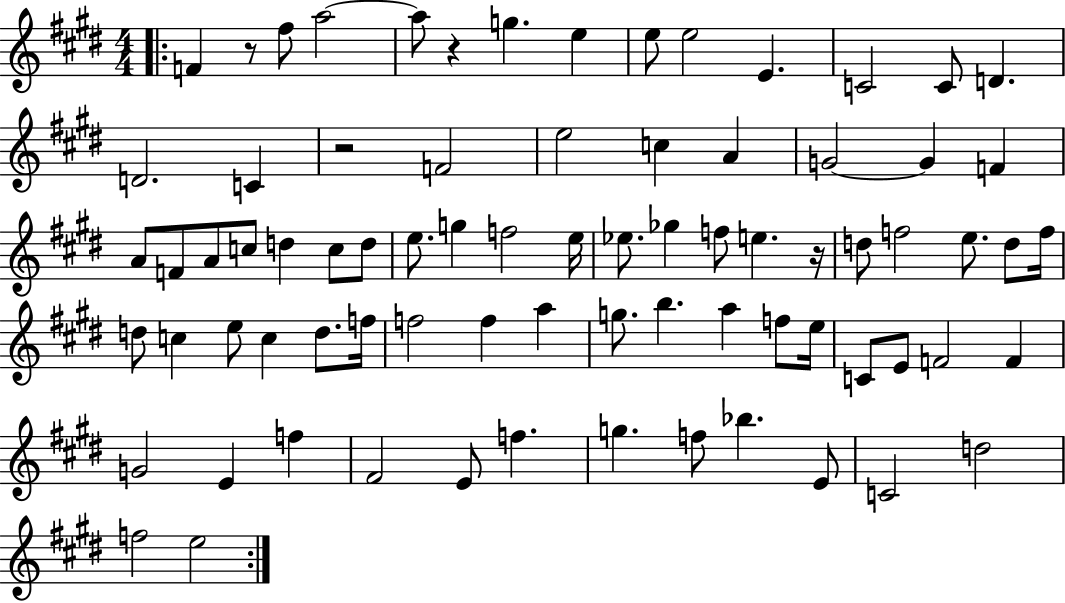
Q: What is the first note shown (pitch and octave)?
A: F4